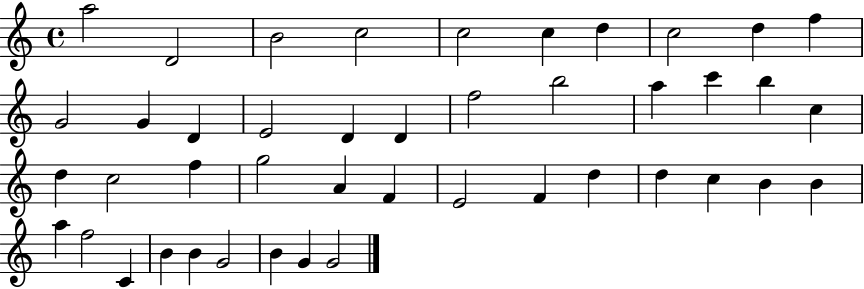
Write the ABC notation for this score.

X:1
T:
M:C
L:1/8
K:C
a4 D4 | B4 c4 | c4 c2 d2 | c4 d2 f2 |
G4 G2 D2 | E4 D2 D2 | f4 b4 | a2 c'2 b2 c2 |
d2 c4 f2 | g4 A2 F2 | E4 F2 d2 | d2 c2 B2 B2 |
a2 f4 C2 | B2 B2 G4 | B2 G2 G4 |]